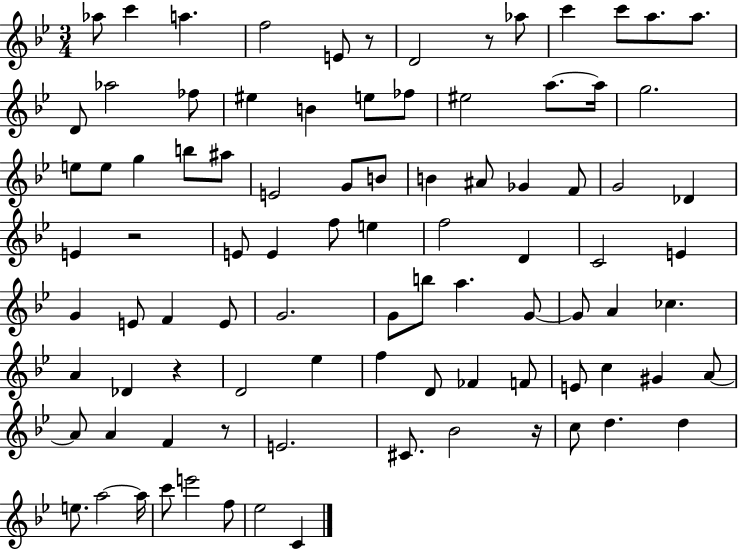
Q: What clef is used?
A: treble